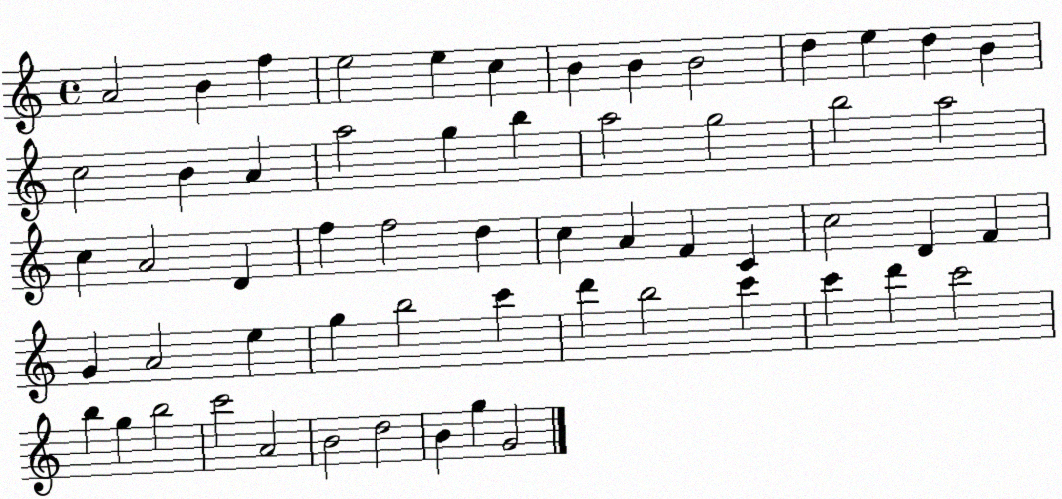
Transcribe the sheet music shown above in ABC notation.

X:1
T:
M:C
L:1/8
K:C
A4 B2 f2 | e4 e2 c2 | B2 B2 B4 | d2 e2 d2 B2 |
c4 B2 A2 | a4 g2 b2 | a4 g4 | b4 a4 |
c2 A4 D2 | f2 f4 d2 | c2 A2 F2 C2 | c4 D2 F2 |
G2 A4 e2 | g2 b4 c'2 | d'2 b4 c'2 | c'2 d'2 c'4 |
b2 g2 b4 | c'4 A4 | B4 d4 | B2 g2 G4 |]